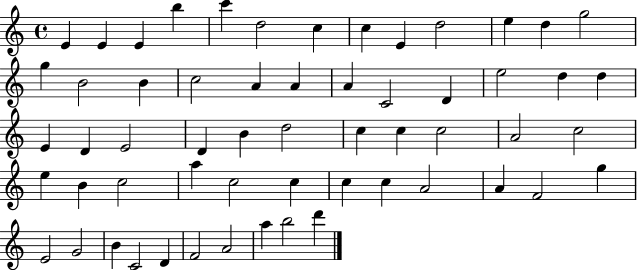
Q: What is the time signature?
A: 4/4